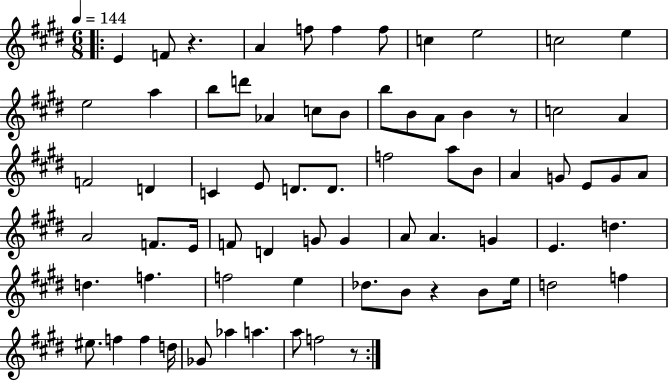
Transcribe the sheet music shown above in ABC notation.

X:1
T:
M:6/8
L:1/8
Q:1/4=144
K:E
|: E2 =F z3 | A2 =f =f2 =f | =c2 e4 | =c4 e2 |
e4 a2 | b =d' _A2 =c B | b B A B2 z | =c4 A2 |
=F4 =D2 | =C2 E =D3/2 =D3/2 | =f4 a B | A2 =G E =G A |
A4 =F3/2 E/2 | =F =D2 =G =G2 | A A3 =G2 | E3 =d3 |
=d3 =f3 | =f4 e2 | _d3/2 B z2 B e/2 | =d4 =f2 |
^e3/2 =f2 =f2 =d/2 | _G _a2 =a3 | a =f4 z :|